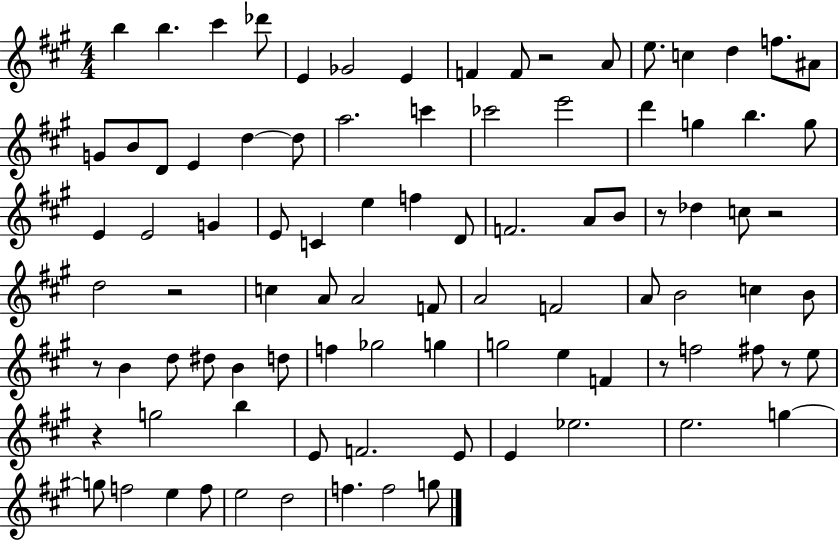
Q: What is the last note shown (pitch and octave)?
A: G5